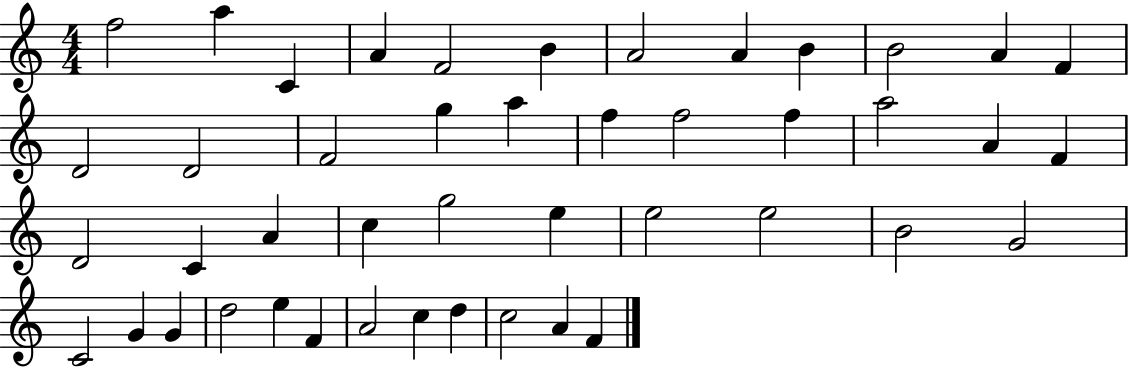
{
  \clef treble
  \numericTimeSignature
  \time 4/4
  \key c \major
  f''2 a''4 c'4 | a'4 f'2 b'4 | a'2 a'4 b'4 | b'2 a'4 f'4 | \break d'2 d'2 | f'2 g''4 a''4 | f''4 f''2 f''4 | a''2 a'4 f'4 | \break d'2 c'4 a'4 | c''4 g''2 e''4 | e''2 e''2 | b'2 g'2 | \break c'2 g'4 g'4 | d''2 e''4 f'4 | a'2 c''4 d''4 | c''2 a'4 f'4 | \break \bar "|."
}